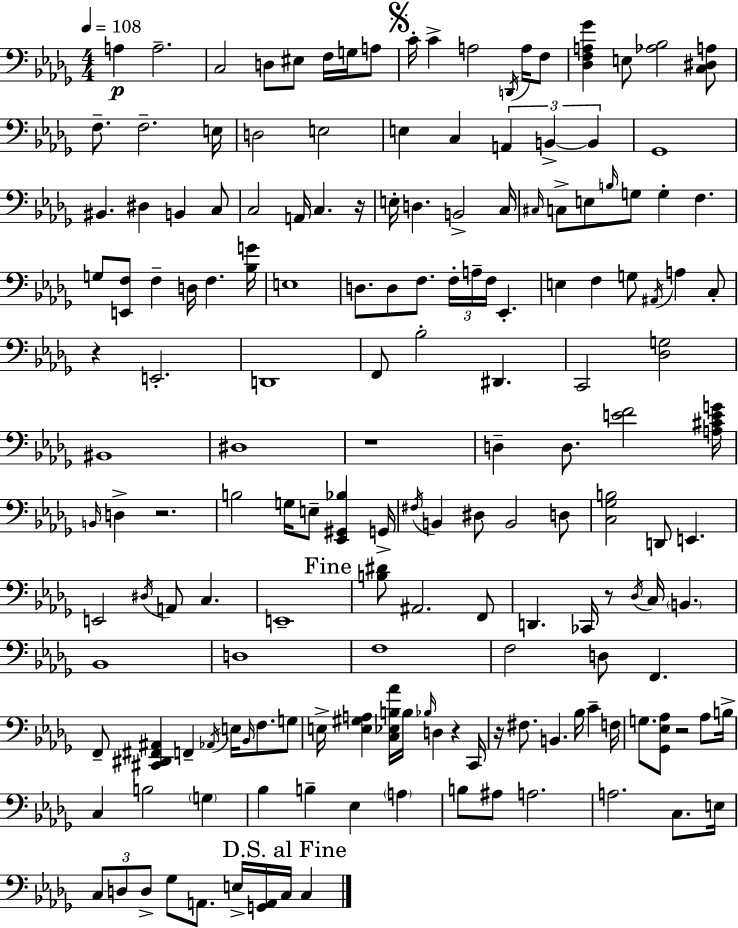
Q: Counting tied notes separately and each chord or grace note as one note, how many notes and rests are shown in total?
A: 168